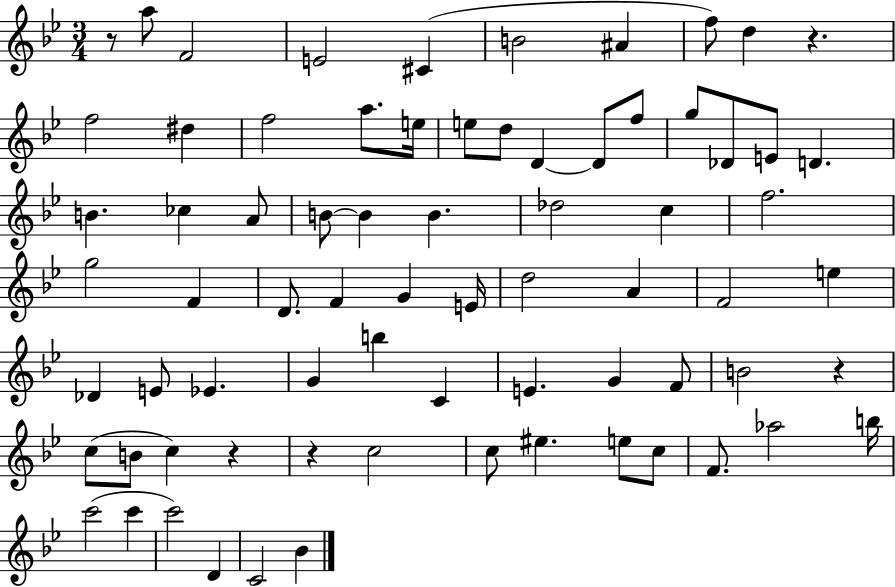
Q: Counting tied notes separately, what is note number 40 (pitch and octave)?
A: F4